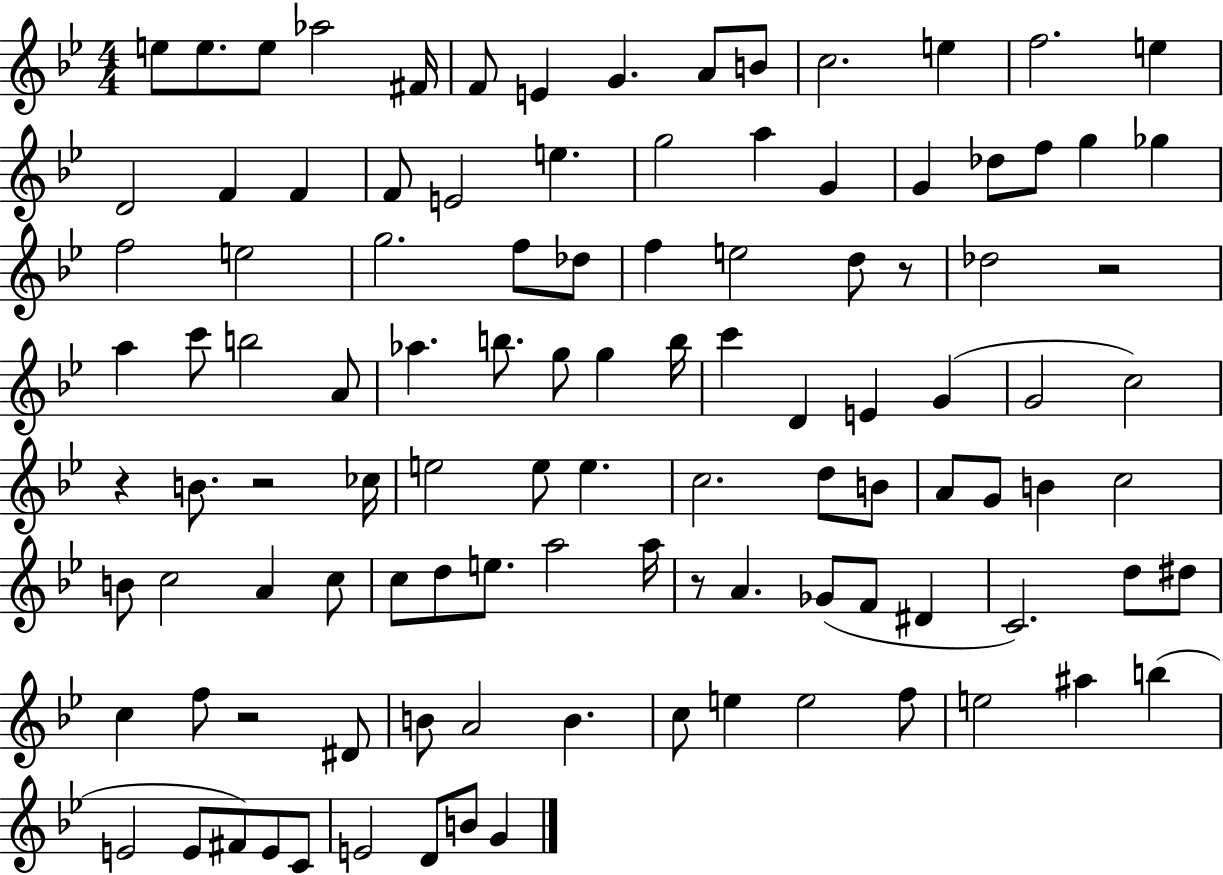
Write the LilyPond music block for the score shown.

{
  \clef treble
  \numericTimeSignature
  \time 4/4
  \key bes \major
  e''8 e''8. e''8 aes''2 fis'16 | f'8 e'4 g'4. a'8 b'8 | c''2. e''4 | f''2. e''4 | \break d'2 f'4 f'4 | f'8 e'2 e''4. | g''2 a''4 g'4 | g'4 des''8 f''8 g''4 ges''4 | \break f''2 e''2 | g''2. f''8 des''8 | f''4 e''2 d''8 r8 | des''2 r2 | \break a''4 c'''8 b''2 a'8 | aes''4. b''8. g''8 g''4 b''16 | c'''4 d'4 e'4 g'4( | g'2 c''2) | \break r4 b'8. r2 ces''16 | e''2 e''8 e''4. | c''2. d''8 b'8 | a'8 g'8 b'4 c''2 | \break b'8 c''2 a'4 c''8 | c''8 d''8 e''8. a''2 a''16 | r8 a'4. ges'8( f'8 dis'4 | c'2.) d''8 dis''8 | \break c''4 f''8 r2 dis'8 | b'8 a'2 b'4. | c''8 e''4 e''2 f''8 | e''2 ais''4 b''4( | \break e'2 e'8 fis'8) e'8 c'8 | e'2 d'8 b'8 g'4 | \bar "|."
}